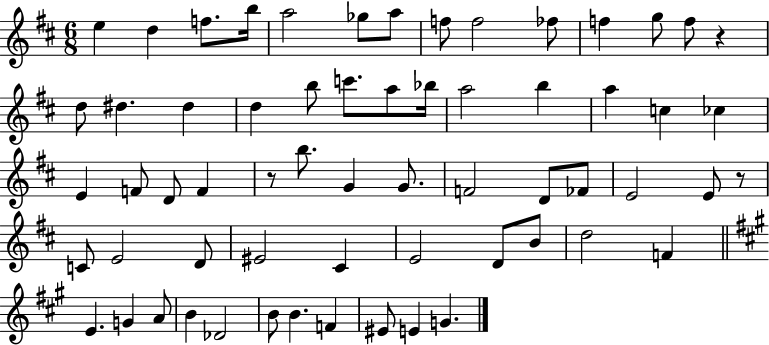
{
  \clef treble
  \numericTimeSignature
  \time 6/8
  \key d \major
  e''4 d''4 f''8. b''16 | a''2 ges''8 a''8 | f''8 f''2 fes''8 | f''4 g''8 f''8 r4 | \break d''8 dis''4. dis''4 | d''4 b''8 c'''8. a''8 bes''16 | a''2 b''4 | a''4 c''4 ces''4 | \break e'4 f'8 d'8 f'4 | r8 b''8. g'4 g'8. | f'2 d'8 fes'8 | e'2 e'8 r8 | \break c'8 e'2 d'8 | eis'2 cis'4 | e'2 d'8 b'8 | d''2 f'4 | \break \bar "||" \break \key a \major e'4. g'4 a'8 | b'4 des'2 | b'8 b'4. f'4 | eis'8 e'4 g'4. | \break \bar "|."
}